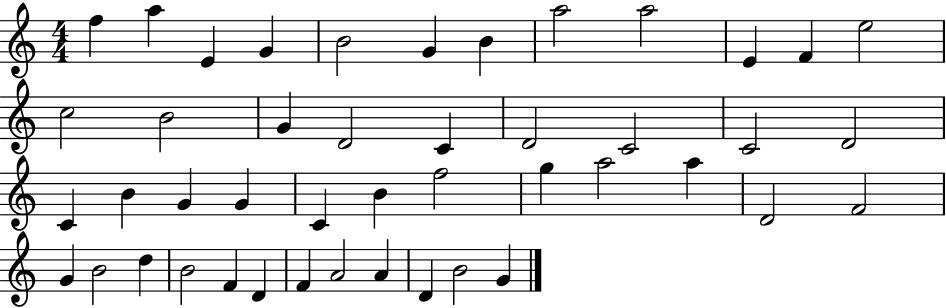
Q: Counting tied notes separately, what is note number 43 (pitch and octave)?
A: D4